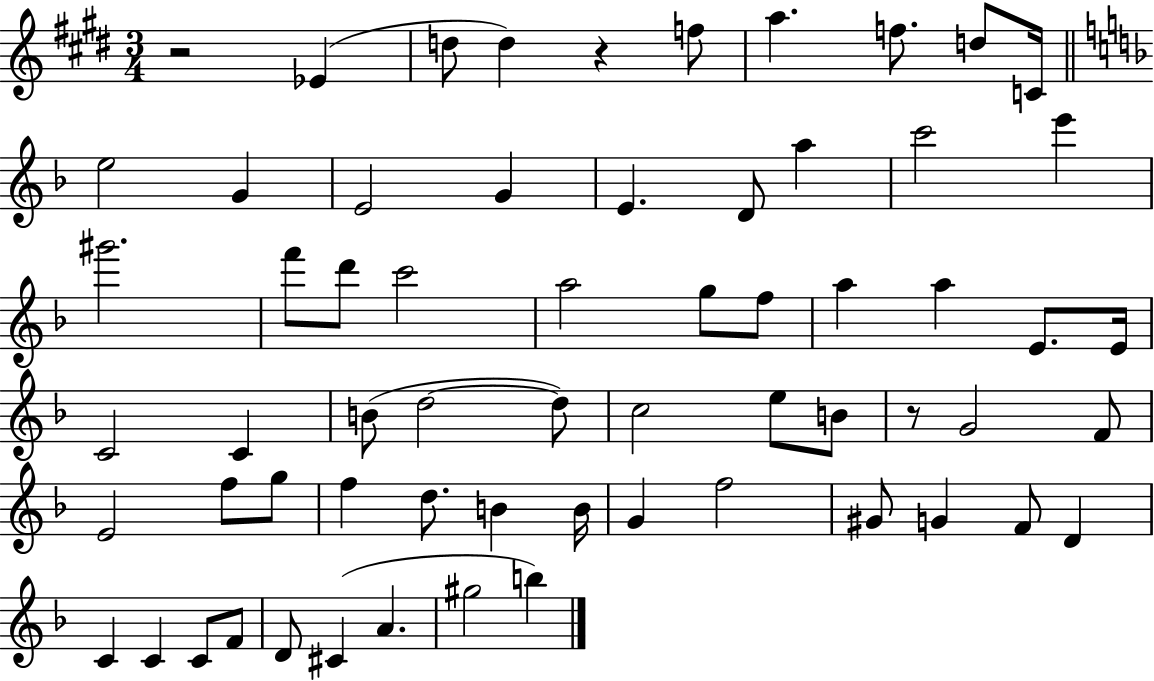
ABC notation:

X:1
T:
M:3/4
L:1/8
K:E
z4 (_E2 | =d =d2) z2 =f | a3 =f3/2 =d =C/2 ||
K:Dm
e4 G2 | E4 G2 | E3 D a2 | c'4 e'2 |
^g'6 | f' d' c'4 | a4 g f | a2 a2 E3/2 E/2 |
C4 C2 | (=B d4- d) | c4 e =B | z G4 F |
E4 f g | f2 d3/2 =B2 =B/2 | G2 f4 | ^G =G2 F D2 |
C2 C2 C F | D (^C2 A3 | ^g4 =b2) |]